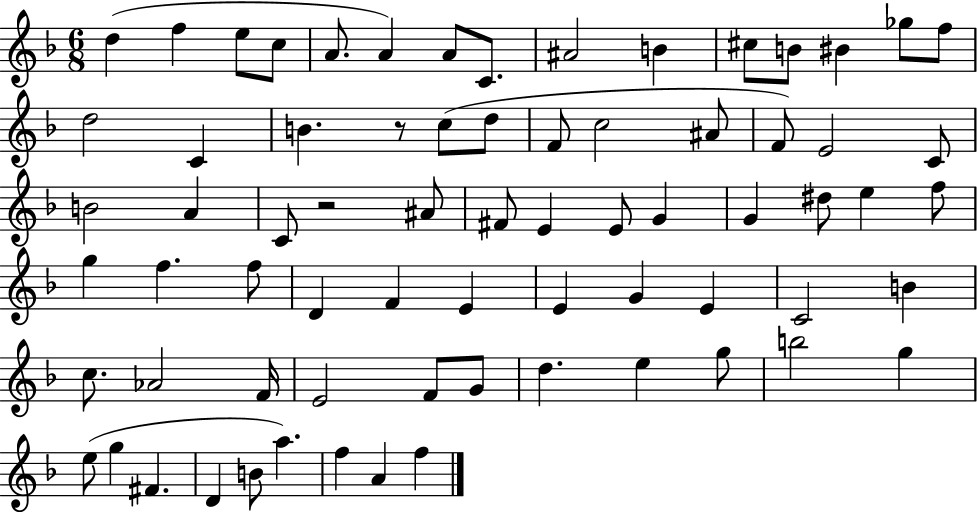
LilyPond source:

{
  \clef treble
  \numericTimeSignature
  \time 6/8
  \key f \major
  d''4( f''4 e''8 c''8 | a'8. a'4) a'8 c'8. | ais'2 b'4 | cis''8 b'8 bis'4 ges''8 f''8 | \break d''2 c'4 | b'4. r8 c''8( d''8 | f'8 c''2 ais'8 | f'8) e'2 c'8 | \break b'2 a'4 | c'8 r2 ais'8 | fis'8 e'4 e'8 g'4 | g'4 dis''8 e''4 f''8 | \break g''4 f''4. f''8 | d'4 f'4 e'4 | e'4 g'4 e'4 | c'2 b'4 | \break c''8. aes'2 f'16 | e'2 f'8 g'8 | d''4. e''4 g''8 | b''2 g''4 | \break e''8( g''4 fis'4. | d'4 b'8 a''4.) | f''4 a'4 f''4 | \bar "|."
}